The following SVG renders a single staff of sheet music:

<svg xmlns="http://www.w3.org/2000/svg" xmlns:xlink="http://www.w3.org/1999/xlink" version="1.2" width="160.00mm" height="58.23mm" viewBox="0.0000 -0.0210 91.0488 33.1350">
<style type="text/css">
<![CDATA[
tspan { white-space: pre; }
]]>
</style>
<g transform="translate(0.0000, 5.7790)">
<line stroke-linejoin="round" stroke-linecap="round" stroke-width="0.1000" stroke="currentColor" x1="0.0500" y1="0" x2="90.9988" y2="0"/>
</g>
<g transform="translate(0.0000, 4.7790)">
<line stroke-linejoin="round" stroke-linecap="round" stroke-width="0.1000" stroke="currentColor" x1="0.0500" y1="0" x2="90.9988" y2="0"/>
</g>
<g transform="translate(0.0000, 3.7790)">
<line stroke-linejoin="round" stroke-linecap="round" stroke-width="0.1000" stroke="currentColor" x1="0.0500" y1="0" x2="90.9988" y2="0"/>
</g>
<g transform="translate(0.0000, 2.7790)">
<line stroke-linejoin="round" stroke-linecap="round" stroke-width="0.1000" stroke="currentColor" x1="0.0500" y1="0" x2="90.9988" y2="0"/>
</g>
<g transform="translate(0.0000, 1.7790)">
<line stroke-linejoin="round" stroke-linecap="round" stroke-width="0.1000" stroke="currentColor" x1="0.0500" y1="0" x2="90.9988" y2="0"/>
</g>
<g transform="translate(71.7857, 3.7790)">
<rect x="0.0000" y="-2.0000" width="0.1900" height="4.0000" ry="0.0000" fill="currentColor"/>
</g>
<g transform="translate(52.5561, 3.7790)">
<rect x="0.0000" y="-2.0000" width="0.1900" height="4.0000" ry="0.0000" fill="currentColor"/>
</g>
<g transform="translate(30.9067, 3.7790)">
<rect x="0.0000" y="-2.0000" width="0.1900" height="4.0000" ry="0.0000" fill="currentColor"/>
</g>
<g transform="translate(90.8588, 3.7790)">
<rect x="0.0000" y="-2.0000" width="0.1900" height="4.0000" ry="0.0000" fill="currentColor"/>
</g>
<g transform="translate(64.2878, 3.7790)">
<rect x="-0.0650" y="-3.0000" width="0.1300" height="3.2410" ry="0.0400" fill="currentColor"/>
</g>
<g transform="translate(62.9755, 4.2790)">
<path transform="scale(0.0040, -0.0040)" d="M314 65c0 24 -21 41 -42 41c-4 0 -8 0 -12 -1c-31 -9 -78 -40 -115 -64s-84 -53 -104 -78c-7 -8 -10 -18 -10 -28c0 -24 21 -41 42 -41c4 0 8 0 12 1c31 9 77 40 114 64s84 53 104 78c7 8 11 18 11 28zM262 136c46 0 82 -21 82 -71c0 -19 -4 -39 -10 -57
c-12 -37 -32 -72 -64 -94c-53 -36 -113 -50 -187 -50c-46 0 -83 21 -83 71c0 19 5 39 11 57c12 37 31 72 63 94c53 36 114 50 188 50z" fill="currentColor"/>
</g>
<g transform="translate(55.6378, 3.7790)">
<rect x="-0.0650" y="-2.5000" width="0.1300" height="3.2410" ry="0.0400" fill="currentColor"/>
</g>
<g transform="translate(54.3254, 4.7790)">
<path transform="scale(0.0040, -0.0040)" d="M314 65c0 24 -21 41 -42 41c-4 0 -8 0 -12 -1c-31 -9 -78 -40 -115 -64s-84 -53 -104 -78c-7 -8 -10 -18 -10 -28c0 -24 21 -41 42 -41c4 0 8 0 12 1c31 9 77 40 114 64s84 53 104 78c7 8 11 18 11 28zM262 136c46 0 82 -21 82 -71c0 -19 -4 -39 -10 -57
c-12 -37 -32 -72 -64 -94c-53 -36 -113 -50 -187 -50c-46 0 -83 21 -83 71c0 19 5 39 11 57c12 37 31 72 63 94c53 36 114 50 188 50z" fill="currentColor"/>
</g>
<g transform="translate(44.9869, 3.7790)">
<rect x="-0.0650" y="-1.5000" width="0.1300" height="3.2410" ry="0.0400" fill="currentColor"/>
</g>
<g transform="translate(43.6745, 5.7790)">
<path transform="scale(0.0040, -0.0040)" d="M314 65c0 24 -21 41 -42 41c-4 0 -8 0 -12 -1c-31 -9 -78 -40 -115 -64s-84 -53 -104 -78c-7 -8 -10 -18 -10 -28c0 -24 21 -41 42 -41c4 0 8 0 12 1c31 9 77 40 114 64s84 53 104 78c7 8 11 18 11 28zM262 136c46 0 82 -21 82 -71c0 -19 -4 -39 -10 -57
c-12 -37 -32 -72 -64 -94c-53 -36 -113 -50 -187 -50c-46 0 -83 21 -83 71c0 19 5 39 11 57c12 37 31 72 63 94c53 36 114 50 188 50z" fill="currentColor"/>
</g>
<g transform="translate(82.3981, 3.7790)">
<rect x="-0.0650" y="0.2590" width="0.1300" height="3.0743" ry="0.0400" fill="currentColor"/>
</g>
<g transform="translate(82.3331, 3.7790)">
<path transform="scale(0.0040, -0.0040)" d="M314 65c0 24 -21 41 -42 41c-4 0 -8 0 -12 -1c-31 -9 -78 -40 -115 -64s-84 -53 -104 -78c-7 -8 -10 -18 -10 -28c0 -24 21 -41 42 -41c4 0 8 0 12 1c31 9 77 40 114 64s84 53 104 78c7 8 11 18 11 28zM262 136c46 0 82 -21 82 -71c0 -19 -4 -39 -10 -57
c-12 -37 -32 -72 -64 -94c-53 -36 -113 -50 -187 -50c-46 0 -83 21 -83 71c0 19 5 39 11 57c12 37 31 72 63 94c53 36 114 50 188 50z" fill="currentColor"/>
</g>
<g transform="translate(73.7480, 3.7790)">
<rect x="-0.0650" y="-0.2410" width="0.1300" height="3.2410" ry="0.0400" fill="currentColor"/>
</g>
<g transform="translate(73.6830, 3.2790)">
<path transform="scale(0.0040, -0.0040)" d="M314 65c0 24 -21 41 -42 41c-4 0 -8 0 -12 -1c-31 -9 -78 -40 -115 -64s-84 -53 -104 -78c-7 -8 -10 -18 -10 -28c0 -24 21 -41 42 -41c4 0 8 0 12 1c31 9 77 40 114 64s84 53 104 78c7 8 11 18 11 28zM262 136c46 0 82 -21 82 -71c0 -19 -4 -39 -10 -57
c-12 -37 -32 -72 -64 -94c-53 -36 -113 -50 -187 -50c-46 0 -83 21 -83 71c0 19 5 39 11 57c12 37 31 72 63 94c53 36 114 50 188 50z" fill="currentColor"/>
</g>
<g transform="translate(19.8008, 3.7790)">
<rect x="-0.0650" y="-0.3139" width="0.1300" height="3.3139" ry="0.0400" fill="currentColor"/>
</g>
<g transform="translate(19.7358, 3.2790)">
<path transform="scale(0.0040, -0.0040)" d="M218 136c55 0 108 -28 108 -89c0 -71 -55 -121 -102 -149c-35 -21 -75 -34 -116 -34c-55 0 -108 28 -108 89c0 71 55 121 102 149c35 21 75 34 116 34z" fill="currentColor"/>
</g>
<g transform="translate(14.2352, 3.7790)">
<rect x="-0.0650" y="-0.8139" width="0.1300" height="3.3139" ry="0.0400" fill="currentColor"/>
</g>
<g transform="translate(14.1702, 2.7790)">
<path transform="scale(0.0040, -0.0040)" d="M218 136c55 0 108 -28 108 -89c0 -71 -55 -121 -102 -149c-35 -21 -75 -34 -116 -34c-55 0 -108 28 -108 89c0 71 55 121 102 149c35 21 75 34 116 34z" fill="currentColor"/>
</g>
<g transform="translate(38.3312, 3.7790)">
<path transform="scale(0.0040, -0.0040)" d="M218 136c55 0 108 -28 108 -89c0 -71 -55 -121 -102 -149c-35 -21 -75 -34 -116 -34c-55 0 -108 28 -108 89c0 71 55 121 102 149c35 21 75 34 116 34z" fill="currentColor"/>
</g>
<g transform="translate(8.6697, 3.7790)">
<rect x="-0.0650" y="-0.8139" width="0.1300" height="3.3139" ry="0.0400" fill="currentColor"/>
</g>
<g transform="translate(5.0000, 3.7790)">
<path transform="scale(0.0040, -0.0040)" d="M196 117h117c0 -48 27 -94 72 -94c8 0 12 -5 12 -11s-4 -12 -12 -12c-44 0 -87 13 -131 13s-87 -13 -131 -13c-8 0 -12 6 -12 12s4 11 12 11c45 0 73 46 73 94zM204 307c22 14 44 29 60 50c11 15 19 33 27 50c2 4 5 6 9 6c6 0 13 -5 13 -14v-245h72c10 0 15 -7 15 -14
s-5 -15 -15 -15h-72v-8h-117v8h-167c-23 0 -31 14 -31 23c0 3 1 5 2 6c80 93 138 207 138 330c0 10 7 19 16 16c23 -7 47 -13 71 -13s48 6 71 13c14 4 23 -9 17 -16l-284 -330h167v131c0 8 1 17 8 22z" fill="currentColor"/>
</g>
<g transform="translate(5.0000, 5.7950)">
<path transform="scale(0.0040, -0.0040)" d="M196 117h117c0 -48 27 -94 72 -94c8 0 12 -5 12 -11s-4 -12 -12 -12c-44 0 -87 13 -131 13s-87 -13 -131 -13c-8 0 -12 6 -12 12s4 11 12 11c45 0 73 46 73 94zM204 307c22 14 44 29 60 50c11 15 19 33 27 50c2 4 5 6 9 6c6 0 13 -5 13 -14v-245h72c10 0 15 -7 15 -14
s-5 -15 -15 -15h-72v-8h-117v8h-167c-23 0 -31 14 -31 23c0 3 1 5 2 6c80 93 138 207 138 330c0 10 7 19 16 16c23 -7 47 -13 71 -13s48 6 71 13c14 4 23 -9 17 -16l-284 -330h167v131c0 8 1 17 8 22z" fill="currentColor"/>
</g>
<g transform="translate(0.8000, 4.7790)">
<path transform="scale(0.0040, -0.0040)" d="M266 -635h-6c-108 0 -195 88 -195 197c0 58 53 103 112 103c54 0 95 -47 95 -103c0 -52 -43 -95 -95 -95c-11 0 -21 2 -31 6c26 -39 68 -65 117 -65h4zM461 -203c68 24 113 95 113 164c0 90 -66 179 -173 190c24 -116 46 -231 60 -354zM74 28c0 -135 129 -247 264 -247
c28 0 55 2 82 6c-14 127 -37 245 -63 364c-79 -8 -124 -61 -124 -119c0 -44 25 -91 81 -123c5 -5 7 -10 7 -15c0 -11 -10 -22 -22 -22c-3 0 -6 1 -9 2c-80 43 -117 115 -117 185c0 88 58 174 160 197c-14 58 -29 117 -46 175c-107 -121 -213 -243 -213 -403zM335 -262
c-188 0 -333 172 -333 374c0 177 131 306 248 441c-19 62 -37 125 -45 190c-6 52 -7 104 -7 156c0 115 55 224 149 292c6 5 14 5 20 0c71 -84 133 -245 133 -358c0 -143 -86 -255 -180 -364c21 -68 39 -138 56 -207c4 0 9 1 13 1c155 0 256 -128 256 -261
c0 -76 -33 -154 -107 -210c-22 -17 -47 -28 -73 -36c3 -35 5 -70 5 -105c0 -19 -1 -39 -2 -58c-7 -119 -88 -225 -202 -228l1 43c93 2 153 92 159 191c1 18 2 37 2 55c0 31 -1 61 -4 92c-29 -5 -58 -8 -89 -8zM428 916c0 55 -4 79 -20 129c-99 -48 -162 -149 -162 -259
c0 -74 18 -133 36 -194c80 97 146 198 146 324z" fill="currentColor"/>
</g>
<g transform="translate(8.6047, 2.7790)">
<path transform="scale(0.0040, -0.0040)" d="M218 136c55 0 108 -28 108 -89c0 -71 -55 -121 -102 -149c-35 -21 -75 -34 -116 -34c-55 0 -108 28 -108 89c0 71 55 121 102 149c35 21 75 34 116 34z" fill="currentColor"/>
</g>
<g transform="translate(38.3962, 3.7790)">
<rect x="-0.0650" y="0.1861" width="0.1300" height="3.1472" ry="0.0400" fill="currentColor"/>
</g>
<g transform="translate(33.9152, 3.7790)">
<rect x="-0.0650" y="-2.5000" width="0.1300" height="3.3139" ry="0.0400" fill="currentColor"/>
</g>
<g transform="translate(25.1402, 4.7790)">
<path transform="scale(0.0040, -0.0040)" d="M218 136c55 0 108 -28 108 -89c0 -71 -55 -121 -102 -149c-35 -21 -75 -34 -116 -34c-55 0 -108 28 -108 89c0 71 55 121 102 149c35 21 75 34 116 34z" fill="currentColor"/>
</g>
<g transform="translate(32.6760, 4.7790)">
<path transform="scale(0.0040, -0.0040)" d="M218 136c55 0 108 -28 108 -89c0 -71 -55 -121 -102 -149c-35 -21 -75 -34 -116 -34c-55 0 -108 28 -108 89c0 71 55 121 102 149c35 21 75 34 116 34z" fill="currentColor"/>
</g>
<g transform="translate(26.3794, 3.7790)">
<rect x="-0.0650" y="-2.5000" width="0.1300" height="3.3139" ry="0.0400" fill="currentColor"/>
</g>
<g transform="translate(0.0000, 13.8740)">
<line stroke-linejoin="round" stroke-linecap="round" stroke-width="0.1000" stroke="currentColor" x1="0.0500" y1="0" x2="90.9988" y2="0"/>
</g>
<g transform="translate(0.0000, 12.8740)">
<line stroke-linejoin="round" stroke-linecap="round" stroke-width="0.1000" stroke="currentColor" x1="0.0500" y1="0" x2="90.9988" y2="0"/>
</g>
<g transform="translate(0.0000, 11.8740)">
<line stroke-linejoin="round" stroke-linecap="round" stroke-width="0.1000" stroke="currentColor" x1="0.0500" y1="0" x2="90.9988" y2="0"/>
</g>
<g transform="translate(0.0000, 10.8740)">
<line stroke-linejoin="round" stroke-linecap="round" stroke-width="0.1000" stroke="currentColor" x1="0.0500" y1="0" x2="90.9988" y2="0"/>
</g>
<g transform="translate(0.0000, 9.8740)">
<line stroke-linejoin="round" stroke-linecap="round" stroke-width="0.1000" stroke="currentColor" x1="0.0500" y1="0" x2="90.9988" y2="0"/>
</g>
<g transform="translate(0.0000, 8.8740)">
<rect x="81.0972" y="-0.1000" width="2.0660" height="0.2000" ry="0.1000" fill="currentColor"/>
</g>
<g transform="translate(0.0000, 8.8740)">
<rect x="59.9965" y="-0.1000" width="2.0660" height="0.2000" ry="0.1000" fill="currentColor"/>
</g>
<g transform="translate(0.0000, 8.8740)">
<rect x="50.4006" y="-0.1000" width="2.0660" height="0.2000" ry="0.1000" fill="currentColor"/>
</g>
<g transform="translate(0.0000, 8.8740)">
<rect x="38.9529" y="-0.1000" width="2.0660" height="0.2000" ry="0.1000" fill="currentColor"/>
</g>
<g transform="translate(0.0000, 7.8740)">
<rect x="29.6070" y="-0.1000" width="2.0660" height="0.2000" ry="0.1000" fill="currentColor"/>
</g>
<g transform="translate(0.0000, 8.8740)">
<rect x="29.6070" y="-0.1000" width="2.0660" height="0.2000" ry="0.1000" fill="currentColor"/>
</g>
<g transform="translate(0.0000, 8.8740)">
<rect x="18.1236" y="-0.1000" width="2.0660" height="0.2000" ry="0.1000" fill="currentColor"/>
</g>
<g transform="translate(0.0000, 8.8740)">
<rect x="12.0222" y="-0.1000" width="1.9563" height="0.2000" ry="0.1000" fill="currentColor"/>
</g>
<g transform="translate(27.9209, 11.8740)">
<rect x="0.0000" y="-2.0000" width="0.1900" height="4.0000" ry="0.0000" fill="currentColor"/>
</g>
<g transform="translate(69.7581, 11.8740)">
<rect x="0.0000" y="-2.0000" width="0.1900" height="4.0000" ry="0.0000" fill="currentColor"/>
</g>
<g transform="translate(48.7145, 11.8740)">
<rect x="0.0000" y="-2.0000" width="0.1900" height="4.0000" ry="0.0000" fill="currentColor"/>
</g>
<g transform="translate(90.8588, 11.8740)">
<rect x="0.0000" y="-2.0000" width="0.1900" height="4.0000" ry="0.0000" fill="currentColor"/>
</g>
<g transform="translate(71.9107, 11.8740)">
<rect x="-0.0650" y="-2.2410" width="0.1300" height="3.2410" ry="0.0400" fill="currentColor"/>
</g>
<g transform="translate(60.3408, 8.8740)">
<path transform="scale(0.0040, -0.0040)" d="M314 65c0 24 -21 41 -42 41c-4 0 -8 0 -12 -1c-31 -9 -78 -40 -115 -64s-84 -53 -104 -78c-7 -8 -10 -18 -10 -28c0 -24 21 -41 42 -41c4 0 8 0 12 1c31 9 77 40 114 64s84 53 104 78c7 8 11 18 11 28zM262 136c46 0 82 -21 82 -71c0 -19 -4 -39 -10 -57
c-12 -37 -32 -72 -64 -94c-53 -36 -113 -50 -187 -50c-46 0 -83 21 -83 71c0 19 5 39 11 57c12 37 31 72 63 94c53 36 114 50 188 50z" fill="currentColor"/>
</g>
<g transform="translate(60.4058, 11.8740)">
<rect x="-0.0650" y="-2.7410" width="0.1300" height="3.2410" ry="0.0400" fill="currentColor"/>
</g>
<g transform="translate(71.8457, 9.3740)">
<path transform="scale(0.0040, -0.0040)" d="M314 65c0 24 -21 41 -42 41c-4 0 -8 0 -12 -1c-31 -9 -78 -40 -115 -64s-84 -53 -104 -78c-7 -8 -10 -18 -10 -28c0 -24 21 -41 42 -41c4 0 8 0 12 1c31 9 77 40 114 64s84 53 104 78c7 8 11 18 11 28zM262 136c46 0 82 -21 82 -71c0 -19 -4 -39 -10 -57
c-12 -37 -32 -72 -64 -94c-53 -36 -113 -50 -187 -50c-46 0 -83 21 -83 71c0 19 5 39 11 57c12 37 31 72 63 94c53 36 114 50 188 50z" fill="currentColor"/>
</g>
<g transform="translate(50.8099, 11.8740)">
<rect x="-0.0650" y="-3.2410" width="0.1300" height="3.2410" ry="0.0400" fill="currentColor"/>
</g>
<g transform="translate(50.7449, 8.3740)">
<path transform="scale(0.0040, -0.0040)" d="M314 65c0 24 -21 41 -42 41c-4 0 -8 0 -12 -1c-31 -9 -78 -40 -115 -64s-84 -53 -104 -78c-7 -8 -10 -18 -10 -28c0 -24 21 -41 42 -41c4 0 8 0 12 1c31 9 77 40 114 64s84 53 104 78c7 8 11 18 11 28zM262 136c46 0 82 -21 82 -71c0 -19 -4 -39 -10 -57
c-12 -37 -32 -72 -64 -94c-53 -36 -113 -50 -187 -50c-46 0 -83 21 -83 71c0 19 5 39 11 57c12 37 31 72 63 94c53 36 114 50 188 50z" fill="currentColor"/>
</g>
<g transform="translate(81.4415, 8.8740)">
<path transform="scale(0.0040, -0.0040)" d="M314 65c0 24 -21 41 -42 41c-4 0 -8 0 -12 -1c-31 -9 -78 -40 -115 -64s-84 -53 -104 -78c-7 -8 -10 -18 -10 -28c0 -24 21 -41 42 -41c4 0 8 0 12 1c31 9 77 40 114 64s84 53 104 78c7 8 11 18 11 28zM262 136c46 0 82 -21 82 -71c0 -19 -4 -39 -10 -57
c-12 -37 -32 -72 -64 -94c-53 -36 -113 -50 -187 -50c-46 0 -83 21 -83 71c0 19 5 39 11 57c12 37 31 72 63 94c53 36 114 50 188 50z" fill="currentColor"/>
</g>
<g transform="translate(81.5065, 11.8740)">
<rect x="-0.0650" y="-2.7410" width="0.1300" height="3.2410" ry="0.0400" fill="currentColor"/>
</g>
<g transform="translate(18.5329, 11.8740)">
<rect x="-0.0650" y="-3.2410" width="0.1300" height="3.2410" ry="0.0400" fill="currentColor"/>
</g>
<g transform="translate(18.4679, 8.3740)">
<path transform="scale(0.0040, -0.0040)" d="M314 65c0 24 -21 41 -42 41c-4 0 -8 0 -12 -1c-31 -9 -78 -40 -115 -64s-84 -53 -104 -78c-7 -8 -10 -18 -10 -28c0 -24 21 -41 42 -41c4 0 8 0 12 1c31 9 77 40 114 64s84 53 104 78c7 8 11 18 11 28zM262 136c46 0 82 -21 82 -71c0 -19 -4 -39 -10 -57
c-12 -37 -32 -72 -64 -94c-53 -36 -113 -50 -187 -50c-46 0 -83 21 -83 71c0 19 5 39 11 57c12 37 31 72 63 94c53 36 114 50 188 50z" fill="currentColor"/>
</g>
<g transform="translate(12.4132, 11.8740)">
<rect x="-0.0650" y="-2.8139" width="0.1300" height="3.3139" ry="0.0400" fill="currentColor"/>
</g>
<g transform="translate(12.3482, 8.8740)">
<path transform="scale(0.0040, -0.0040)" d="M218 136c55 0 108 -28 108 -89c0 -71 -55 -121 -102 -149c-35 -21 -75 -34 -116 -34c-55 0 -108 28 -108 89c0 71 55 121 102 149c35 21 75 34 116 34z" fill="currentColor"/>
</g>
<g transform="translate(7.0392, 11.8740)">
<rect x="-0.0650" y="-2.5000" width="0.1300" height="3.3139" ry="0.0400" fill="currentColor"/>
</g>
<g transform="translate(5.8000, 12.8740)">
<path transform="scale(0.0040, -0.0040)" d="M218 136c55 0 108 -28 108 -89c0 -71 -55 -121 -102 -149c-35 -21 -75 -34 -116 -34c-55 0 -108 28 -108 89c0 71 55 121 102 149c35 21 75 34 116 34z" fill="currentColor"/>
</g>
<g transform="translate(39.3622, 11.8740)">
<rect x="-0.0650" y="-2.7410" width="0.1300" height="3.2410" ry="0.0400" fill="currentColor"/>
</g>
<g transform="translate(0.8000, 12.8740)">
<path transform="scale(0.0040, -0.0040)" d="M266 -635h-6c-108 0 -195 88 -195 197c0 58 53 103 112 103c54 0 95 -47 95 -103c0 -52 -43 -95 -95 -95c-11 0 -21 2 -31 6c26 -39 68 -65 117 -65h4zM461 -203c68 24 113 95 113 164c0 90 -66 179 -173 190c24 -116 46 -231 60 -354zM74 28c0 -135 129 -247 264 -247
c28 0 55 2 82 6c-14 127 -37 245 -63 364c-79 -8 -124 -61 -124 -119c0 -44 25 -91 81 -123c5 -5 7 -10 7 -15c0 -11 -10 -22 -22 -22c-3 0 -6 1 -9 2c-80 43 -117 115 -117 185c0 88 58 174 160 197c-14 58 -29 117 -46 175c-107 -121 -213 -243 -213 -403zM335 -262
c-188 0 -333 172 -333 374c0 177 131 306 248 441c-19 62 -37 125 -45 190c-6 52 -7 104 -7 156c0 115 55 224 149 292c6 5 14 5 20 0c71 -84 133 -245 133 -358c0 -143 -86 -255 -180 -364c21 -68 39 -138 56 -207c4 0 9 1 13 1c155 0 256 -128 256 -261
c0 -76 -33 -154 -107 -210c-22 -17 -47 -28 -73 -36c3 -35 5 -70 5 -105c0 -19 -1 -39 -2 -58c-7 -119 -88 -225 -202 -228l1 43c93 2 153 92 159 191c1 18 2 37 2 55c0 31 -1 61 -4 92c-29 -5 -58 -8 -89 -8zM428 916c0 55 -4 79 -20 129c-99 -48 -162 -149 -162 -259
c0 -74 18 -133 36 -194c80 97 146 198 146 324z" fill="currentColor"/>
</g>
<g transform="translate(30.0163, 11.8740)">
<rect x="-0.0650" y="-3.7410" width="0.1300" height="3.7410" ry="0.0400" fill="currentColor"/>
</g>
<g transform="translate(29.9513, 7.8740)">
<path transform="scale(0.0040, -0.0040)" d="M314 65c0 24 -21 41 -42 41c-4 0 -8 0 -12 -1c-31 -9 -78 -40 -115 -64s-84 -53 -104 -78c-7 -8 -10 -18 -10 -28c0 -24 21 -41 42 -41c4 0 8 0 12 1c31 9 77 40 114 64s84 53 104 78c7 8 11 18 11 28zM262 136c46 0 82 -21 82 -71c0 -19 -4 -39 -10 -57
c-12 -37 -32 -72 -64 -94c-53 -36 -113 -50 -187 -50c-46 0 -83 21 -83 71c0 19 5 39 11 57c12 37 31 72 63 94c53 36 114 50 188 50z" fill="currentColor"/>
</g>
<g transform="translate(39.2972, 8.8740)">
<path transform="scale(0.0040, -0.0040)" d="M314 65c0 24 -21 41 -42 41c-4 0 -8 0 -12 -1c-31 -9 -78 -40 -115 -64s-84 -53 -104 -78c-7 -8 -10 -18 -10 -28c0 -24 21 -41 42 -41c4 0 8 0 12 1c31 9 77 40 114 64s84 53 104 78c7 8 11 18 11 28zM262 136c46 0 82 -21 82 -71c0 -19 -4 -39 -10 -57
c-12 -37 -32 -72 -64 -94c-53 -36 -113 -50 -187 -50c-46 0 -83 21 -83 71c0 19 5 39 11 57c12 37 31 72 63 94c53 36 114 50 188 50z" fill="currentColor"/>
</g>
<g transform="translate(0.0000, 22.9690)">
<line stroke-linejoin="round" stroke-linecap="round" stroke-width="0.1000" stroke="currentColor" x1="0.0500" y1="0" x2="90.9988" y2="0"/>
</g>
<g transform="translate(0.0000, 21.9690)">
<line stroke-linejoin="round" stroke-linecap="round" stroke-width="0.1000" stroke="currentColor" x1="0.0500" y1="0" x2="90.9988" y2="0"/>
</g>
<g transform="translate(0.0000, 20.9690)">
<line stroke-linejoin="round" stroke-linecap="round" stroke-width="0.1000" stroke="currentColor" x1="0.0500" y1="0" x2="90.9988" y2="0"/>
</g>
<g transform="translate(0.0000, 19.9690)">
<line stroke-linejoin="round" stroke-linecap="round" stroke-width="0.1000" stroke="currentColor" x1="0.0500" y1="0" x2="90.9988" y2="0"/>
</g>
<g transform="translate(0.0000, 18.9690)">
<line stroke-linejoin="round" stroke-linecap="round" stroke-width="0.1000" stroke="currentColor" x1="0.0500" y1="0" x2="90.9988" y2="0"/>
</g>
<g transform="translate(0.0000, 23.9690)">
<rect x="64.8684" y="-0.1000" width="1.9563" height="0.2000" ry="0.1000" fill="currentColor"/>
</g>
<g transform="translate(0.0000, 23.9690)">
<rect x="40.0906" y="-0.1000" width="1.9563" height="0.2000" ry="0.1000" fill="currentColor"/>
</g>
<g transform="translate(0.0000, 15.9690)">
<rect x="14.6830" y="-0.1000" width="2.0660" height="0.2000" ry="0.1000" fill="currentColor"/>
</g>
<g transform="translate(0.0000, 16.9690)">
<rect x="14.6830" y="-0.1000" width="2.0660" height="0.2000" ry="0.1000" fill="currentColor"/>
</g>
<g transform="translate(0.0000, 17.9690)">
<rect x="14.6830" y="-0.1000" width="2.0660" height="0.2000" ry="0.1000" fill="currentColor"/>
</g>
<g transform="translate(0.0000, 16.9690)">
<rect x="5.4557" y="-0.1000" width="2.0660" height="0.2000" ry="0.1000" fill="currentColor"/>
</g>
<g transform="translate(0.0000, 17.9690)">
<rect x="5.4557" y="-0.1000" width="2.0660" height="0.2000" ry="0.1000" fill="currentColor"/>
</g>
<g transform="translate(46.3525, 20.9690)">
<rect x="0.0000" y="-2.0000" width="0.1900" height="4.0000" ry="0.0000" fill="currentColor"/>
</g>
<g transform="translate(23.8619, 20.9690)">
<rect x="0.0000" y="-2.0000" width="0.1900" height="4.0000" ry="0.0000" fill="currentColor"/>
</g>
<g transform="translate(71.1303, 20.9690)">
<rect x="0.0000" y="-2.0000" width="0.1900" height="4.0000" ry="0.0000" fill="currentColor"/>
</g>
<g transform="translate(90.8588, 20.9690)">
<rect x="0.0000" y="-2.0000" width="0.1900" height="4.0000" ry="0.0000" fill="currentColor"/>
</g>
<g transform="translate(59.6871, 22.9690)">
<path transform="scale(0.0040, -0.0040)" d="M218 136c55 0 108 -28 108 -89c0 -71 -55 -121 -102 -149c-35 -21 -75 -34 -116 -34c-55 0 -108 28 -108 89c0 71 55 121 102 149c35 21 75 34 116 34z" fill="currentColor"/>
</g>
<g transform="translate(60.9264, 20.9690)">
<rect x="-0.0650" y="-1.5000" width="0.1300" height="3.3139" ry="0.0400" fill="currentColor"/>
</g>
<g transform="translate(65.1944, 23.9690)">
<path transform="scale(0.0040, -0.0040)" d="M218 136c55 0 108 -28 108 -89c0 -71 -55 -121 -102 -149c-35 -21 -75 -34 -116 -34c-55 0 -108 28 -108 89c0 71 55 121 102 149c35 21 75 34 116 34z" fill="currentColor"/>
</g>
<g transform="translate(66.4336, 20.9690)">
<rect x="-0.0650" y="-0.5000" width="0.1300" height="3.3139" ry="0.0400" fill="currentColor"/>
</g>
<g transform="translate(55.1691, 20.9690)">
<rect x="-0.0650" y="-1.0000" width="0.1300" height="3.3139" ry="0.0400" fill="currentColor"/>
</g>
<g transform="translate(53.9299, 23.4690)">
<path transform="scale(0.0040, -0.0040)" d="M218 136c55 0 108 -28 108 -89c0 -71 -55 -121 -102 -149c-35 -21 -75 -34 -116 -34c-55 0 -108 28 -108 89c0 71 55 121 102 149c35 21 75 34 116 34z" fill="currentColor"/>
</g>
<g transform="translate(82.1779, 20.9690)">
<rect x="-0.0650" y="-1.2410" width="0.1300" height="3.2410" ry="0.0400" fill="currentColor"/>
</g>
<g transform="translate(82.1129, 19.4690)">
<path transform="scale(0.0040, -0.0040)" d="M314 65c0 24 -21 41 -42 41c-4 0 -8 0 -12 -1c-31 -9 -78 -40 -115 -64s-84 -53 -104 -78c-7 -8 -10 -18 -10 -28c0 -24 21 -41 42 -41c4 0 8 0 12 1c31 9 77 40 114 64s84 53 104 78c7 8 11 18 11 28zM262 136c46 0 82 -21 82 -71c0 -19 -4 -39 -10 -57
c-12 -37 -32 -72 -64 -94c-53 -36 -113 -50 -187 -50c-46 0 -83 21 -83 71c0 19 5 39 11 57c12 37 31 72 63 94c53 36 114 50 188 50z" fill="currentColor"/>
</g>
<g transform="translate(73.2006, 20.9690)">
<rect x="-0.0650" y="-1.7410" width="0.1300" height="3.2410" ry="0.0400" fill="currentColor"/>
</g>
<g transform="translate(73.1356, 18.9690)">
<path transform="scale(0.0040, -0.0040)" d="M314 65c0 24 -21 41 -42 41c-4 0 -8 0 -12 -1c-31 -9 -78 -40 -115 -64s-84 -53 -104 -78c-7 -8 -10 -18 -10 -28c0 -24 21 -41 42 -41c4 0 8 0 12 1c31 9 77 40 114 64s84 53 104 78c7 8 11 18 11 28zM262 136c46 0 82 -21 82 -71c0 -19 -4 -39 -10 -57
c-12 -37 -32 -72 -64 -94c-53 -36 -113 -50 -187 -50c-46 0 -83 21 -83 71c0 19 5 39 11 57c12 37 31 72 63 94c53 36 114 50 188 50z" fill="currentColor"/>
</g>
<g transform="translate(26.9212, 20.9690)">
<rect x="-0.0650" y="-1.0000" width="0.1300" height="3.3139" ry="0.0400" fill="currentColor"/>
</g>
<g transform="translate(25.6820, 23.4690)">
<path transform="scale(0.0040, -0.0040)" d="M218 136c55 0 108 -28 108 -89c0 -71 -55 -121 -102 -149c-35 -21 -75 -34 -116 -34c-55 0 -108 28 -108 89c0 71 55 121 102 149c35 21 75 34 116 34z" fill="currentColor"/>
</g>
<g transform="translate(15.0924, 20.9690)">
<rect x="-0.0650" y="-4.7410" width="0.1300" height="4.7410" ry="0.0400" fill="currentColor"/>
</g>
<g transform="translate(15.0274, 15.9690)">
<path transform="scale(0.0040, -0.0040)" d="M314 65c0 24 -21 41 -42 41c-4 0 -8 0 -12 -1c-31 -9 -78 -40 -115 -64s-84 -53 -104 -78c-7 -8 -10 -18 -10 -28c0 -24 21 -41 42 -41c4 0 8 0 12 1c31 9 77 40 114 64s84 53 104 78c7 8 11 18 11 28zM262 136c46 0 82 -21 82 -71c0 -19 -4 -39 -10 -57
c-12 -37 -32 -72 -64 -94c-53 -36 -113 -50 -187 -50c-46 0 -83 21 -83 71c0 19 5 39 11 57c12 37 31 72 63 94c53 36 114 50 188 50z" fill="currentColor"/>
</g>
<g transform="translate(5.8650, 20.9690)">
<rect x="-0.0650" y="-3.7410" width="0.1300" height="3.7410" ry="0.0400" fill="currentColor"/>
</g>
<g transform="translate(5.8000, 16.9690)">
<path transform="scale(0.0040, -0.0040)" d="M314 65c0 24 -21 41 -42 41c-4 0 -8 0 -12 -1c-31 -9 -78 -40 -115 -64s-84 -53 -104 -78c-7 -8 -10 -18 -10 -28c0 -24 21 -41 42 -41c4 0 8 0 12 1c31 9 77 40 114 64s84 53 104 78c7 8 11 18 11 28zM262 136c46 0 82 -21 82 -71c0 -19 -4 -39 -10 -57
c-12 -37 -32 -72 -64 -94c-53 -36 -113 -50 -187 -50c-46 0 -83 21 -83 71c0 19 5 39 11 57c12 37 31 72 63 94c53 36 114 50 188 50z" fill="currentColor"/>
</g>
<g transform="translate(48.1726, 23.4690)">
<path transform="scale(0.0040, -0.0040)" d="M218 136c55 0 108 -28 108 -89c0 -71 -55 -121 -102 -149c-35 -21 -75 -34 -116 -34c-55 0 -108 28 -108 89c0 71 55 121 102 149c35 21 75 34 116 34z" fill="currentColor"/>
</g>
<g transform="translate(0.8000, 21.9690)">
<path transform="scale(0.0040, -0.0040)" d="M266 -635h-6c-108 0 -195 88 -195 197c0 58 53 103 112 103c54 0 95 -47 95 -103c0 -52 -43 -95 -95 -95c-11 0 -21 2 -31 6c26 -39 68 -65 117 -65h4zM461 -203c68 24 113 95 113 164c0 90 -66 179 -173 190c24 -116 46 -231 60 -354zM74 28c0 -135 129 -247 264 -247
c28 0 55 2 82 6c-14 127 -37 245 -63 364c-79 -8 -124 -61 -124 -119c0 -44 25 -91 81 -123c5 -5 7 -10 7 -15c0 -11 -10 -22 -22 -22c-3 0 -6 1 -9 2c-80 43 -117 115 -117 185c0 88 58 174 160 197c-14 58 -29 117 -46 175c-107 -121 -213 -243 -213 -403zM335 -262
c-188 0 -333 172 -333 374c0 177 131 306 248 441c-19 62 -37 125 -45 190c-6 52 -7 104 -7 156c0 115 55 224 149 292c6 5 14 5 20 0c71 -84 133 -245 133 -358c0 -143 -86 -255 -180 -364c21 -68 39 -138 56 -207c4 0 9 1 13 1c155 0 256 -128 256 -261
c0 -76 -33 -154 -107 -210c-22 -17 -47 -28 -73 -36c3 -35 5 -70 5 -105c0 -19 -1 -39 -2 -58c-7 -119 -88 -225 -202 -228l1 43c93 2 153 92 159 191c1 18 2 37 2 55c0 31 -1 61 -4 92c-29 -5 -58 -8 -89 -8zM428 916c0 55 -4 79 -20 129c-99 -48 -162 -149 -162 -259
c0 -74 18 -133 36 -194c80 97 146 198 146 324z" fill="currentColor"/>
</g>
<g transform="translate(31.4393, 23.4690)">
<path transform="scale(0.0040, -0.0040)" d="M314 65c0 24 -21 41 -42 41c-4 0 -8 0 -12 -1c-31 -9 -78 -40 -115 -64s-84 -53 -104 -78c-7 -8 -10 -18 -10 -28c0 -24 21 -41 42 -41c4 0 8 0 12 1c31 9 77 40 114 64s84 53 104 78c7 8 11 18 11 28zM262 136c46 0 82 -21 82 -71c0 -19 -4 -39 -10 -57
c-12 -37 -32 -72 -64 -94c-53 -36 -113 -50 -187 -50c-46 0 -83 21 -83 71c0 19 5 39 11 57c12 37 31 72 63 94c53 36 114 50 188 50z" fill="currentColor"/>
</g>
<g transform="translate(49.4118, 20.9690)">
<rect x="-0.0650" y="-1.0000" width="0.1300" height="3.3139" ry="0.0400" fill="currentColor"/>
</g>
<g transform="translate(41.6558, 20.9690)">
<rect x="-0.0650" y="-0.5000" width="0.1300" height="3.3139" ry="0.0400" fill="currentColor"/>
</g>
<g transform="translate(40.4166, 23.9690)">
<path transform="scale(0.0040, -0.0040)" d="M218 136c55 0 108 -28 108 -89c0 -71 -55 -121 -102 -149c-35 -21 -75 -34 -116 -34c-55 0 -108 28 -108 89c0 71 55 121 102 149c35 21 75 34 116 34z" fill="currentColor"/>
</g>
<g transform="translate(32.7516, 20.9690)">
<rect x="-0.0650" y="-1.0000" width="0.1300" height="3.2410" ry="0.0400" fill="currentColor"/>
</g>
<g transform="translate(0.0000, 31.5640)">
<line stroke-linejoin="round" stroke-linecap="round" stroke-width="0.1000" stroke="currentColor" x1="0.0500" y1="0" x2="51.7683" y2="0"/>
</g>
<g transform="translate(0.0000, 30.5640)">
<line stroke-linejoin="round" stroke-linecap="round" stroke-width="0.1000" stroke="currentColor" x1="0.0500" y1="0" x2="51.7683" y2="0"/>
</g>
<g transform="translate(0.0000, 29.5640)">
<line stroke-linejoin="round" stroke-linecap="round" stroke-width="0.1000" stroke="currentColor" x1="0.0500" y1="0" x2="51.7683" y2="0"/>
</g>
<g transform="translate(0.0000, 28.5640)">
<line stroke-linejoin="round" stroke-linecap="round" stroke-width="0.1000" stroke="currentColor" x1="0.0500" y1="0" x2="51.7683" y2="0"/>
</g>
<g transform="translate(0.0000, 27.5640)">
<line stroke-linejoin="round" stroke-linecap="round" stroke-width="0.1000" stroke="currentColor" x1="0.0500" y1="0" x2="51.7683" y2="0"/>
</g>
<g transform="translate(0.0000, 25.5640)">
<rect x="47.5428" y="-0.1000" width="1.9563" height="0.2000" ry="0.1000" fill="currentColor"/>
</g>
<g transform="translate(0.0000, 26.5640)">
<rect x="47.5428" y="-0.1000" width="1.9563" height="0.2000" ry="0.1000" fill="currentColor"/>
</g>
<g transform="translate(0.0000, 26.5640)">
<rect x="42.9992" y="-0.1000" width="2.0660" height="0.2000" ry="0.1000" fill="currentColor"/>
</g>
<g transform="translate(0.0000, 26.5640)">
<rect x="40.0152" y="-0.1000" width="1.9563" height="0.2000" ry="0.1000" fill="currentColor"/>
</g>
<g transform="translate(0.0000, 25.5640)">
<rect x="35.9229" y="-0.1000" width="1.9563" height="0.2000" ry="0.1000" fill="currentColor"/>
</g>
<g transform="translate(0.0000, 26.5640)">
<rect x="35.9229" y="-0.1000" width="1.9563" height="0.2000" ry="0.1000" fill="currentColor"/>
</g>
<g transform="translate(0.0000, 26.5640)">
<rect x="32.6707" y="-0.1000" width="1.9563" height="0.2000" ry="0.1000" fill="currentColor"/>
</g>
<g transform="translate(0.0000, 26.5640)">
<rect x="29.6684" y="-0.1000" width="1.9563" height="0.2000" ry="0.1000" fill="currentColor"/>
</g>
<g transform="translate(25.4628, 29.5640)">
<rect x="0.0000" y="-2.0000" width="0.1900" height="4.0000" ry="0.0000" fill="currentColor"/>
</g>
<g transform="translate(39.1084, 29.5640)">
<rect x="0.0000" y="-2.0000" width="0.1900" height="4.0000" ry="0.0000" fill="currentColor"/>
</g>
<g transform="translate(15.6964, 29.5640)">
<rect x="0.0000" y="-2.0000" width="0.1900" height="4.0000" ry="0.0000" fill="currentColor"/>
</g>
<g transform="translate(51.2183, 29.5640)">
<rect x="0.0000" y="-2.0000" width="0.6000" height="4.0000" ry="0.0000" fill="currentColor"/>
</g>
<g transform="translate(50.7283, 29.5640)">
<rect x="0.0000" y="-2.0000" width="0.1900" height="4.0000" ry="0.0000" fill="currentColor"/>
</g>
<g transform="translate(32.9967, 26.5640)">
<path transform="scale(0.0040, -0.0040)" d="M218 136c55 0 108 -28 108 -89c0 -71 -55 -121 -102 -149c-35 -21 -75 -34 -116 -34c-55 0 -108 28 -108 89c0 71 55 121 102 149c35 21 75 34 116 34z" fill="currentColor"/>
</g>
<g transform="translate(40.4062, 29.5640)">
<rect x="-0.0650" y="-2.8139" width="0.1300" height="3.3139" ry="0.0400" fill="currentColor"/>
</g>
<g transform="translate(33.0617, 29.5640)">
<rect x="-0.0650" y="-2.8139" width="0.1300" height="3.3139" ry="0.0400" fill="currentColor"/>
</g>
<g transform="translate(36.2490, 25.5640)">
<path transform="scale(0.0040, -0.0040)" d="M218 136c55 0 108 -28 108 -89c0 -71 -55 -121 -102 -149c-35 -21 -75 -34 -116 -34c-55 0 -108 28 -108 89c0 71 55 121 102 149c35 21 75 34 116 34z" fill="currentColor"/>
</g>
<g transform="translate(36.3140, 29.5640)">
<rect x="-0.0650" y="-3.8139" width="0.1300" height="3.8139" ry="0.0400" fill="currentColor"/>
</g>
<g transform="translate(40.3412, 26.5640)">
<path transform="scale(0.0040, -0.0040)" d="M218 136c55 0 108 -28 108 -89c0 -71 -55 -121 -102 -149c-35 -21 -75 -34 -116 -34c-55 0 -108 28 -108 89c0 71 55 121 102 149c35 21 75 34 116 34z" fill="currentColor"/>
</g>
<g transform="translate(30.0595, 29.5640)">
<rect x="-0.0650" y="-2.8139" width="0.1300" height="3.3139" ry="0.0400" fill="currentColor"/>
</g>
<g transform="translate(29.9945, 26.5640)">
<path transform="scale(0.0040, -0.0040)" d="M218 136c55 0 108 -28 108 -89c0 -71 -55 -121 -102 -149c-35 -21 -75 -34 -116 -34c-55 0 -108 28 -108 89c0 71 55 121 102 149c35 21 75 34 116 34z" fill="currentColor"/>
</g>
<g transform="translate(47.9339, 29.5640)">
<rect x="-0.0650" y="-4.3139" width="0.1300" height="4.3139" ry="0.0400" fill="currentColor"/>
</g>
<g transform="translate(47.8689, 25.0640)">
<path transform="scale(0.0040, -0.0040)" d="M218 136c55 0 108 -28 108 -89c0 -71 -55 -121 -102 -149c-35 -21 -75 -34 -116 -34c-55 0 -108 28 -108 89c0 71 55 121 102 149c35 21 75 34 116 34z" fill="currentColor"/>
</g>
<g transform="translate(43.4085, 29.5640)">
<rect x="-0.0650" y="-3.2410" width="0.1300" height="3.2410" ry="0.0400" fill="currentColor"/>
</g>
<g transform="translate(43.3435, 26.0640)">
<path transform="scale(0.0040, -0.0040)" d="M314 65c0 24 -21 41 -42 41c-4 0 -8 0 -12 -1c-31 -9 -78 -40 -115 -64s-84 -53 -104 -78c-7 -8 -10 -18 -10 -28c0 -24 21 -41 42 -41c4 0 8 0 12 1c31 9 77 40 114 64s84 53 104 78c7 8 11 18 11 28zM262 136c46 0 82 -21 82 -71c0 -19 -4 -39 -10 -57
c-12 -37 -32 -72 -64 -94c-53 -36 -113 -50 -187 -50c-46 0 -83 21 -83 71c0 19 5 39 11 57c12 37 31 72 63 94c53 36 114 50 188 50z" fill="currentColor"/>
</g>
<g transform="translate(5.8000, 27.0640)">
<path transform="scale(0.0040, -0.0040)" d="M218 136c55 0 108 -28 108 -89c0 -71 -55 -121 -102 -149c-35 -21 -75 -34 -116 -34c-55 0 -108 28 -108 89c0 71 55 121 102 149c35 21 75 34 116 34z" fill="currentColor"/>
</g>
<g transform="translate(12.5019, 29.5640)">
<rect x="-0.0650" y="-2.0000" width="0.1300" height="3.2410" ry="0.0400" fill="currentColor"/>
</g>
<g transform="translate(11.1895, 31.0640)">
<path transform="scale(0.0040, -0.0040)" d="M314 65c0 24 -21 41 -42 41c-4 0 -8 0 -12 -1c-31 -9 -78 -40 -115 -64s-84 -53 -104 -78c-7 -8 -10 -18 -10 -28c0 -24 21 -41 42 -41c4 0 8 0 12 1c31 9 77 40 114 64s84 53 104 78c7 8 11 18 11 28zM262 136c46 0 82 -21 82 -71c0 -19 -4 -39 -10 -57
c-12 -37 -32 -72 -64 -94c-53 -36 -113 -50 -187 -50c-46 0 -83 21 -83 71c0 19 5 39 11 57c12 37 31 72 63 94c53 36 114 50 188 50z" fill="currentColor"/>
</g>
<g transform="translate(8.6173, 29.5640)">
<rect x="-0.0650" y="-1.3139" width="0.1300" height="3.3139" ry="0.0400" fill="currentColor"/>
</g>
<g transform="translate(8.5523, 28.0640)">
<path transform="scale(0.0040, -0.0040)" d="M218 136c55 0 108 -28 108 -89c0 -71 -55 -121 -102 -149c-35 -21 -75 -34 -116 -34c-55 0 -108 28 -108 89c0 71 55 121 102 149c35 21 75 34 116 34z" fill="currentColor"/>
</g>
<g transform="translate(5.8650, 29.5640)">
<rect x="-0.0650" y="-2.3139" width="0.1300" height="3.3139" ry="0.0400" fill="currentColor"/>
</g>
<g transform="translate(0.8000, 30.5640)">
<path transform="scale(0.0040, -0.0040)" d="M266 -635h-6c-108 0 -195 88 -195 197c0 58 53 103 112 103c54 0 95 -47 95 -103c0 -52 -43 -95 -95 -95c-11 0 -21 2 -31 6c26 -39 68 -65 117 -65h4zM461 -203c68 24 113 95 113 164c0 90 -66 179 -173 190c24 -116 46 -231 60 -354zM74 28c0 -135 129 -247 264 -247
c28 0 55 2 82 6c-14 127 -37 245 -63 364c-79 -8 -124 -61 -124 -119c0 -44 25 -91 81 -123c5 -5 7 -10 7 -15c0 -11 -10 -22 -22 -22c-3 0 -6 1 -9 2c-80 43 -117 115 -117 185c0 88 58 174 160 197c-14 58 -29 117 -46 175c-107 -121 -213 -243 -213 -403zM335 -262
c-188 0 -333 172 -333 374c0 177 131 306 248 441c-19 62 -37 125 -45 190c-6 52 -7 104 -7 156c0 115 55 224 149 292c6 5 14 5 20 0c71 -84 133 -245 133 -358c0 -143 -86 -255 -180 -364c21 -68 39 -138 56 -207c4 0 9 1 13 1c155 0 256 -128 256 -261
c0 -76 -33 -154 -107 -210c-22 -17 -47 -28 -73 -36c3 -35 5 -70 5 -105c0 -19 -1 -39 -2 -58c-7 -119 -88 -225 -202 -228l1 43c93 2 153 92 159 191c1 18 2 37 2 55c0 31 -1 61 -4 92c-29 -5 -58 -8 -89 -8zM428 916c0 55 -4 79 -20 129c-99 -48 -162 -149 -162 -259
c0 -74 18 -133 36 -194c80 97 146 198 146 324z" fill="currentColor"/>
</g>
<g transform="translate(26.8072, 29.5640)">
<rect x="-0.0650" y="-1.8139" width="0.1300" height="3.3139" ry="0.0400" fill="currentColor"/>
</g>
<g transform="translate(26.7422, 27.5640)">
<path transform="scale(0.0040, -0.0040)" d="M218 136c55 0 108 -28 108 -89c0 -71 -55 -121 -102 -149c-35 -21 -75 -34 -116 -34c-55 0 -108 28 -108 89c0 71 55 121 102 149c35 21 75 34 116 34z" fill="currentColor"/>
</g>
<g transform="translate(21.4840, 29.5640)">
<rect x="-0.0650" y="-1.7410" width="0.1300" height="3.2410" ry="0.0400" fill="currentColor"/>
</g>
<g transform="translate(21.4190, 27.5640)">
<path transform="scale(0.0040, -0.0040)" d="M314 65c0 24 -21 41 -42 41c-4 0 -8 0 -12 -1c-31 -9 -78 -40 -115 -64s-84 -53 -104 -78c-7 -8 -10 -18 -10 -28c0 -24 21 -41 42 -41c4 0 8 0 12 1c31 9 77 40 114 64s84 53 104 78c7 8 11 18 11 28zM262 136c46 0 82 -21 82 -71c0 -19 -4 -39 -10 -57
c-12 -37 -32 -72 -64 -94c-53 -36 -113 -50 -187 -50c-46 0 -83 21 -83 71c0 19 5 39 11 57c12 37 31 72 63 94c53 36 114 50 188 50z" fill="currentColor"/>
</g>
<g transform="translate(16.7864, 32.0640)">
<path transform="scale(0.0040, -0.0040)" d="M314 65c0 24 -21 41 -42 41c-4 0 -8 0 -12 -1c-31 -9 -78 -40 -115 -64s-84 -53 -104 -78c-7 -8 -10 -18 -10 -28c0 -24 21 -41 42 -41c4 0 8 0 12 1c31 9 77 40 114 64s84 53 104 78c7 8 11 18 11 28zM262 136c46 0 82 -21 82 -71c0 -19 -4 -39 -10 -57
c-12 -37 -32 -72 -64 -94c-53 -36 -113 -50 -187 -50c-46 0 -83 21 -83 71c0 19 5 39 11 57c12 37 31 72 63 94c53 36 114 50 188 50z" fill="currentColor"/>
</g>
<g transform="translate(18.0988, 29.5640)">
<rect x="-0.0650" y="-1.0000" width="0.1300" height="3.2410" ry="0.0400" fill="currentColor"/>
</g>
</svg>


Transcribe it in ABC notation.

X:1
T:
M:4/4
L:1/8
K:C
d2 d2 c2 G2 | G2 B2 E4 | G4 A4 | c4 B4 |
G2 a2 b4 | c'4 a4 | b4 a4 | g4 a4 |
c'4 e'4 | D2 D4 C2 | D2 D2 E2 C2 | f4 e4 |
g2 e2 F4 | D4 f4 | f2 a2 a2 c'2 | a2 b4 d'2 |]